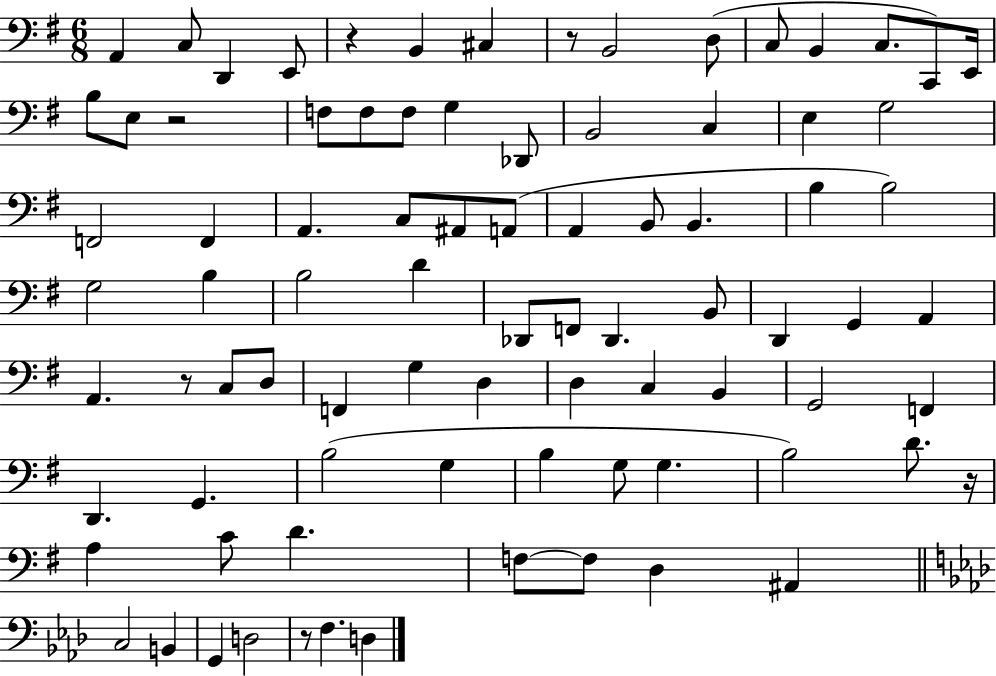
{
  \clef bass
  \numericTimeSignature
  \time 6/8
  \key g \major
  a,4 c8 d,4 e,8 | r4 b,4 cis4 | r8 b,2 d8( | c8 b,4 c8. c,8) e,16 | \break b8 e8 r2 | f8 f8 f8 g4 des,8 | b,2 c4 | e4 g2 | \break f,2 f,4 | a,4. c8 ais,8 a,8( | a,4 b,8 b,4. | b4 b2) | \break g2 b4 | b2 d'4 | des,8 f,8 des,4. b,8 | d,4 g,4 a,4 | \break a,4. r8 c8 d8 | f,4 g4 d4 | d4 c4 b,4 | g,2 f,4 | \break d,4. g,4. | b2( g4 | b4 g8 g4. | b2) d'8. r16 | \break a4 c'8 d'4. | f8~ f8 d4 ais,4 | \bar "||" \break \key aes \major c2 b,4 | g,4 d2 | r8 f4. d4 | \bar "|."
}